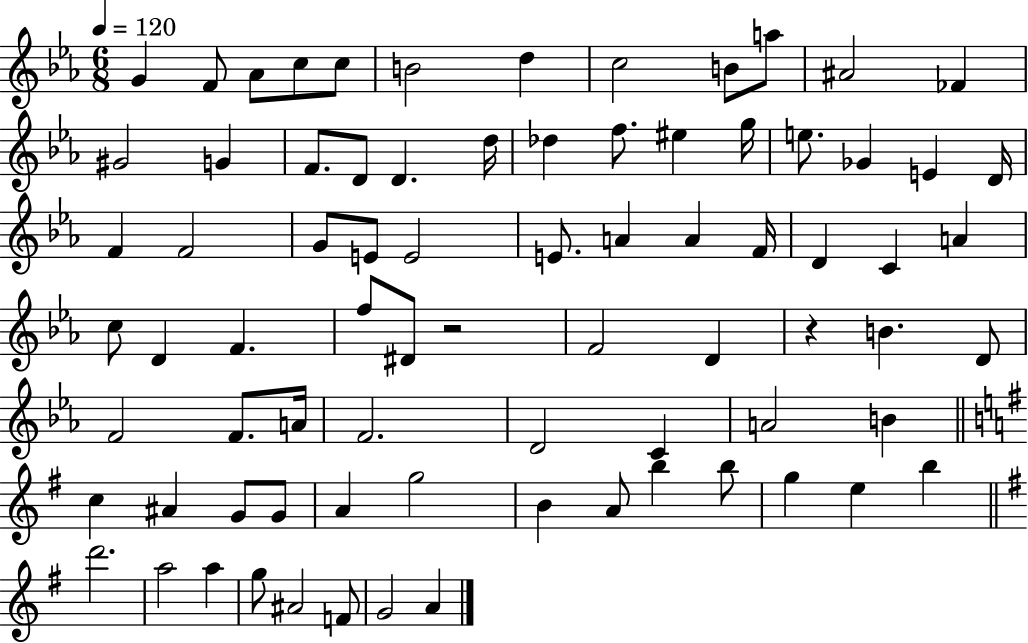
{
  \clef treble
  \numericTimeSignature
  \time 6/8
  \key ees \major
  \tempo 4 = 120
  g'4 f'8 aes'8 c''8 c''8 | b'2 d''4 | c''2 b'8 a''8 | ais'2 fes'4 | \break gis'2 g'4 | f'8. d'8 d'4. d''16 | des''4 f''8. eis''4 g''16 | e''8. ges'4 e'4 d'16 | \break f'4 f'2 | g'8 e'8 e'2 | e'8. a'4 a'4 f'16 | d'4 c'4 a'4 | \break c''8 d'4 f'4. | f''8 dis'8 r2 | f'2 d'4 | r4 b'4. d'8 | \break f'2 f'8. a'16 | f'2. | d'2 c'4 | a'2 b'4 | \break \bar "||" \break \key g \major c''4 ais'4 g'8 g'8 | a'4 g''2 | b'4 a'8 b''4 b''8 | g''4 e''4 b''4 | \break \bar "||" \break \key e \minor d'''2. | a''2 a''4 | g''8 ais'2 f'8 | g'2 a'4 | \break \bar "|."
}